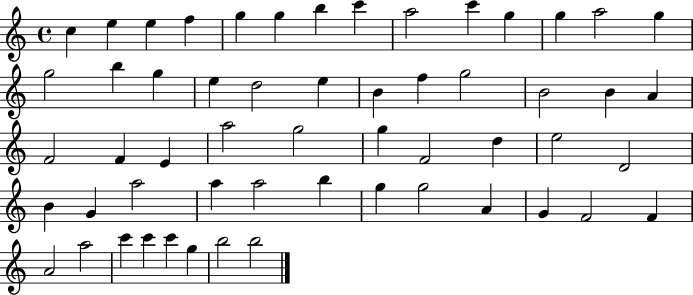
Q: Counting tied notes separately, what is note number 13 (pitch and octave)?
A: A5